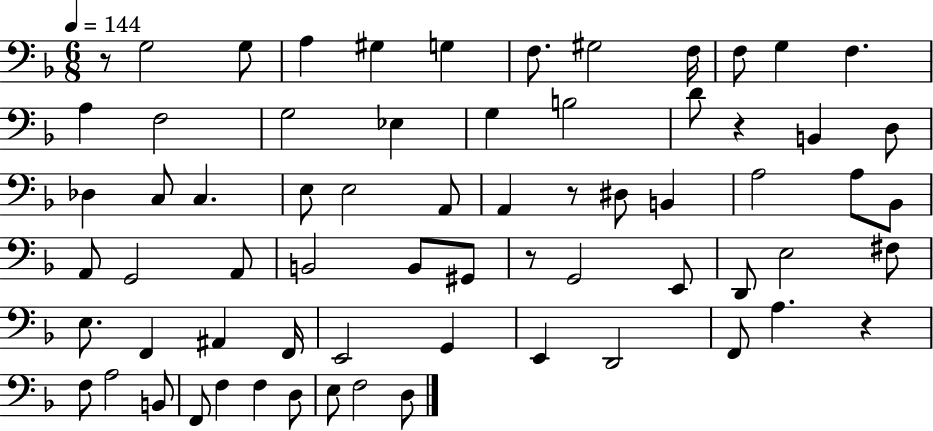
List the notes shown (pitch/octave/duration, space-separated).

R/e G3/h G3/e A3/q G#3/q G3/q F3/e. G#3/h F3/s F3/e G3/q F3/q. A3/q F3/h G3/h Eb3/q G3/q B3/h D4/e R/q B2/q D3/e Db3/q C3/e C3/q. E3/e E3/h A2/e A2/q R/e D#3/e B2/q A3/h A3/e Bb2/e A2/e G2/h A2/e B2/h B2/e G#2/e R/e G2/h E2/e D2/e E3/h F#3/e E3/e. F2/q A#2/q F2/s E2/h G2/q E2/q D2/h F2/e A3/q. R/q F3/e A3/h B2/e F2/e F3/q F3/q D3/e E3/e F3/h D3/e